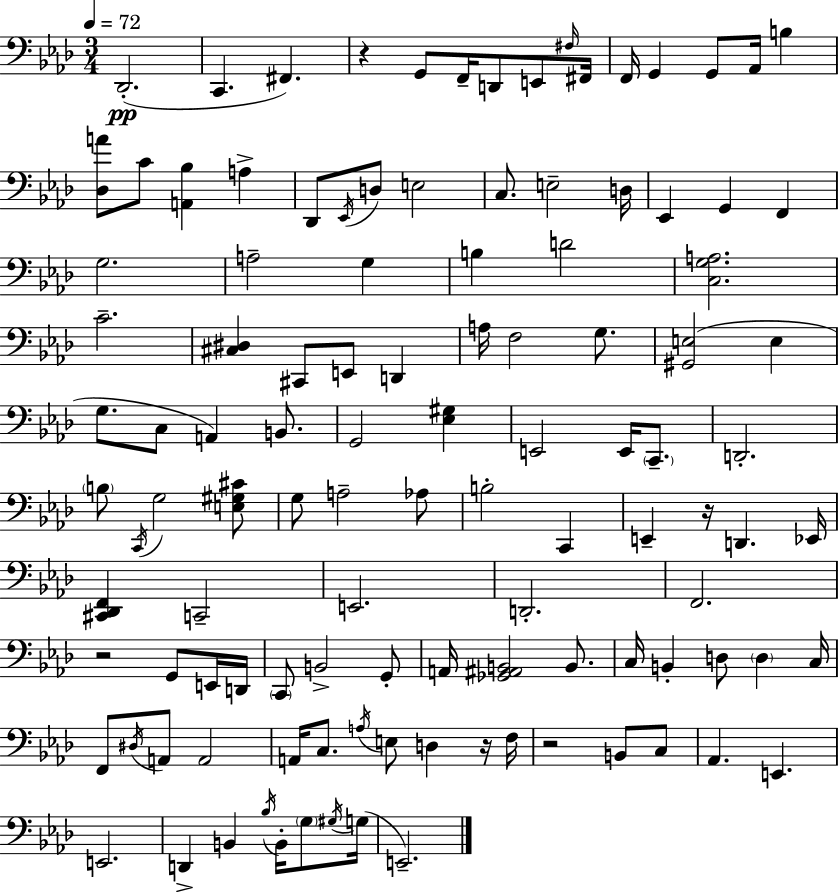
Db2/h. C2/q. F#2/q. R/q G2/e F2/s D2/e E2/e {F#3/s} F#2/s F2/s G2/q G2/e Ab2/s B3/q [Db3,A4]/e C4/e [A2,Bb3]/q A3/q Db2/e {Eb2/s} D3/e E3/h C3/e. E3/h D3/s Eb2/q G2/q F2/q G3/h. A3/h G3/q B3/q D4/h [C3,G3,A3]/h. C4/h. [C#3,D#3]/q C#2/e E2/e D2/q A3/s F3/h G3/e. [G#2,E3]/h E3/q G3/e. C3/e A2/q B2/e. G2/h [Eb3,G#3]/q E2/h E2/s C2/e. D2/h. B3/e {C2/s} G3/h [E3,G#3,C#4]/e G3/e A3/h Ab3/e B3/h C2/q E2/q R/s D2/q. Eb2/s [C#2,Db2,F2]/q C2/h E2/h. D2/h. F2/h. R/h G2/e E2/s D2/s C2/e B2/h G2/e A2/s [Gb2,A#2,B2]/h B2/e. C3/s B2/q D3/e D3/q C3/s F2/e {D#3/s} A2/e A2/h A2/s C3/e. {A3/s} E3/e D3/q R/s F3/s R/h B2/e C3/e Ab2/q. E2/q. E2/h. D2/q B2/q {Bb3/s} B2/s G3/e {G#3/s} G3/s E2/h.